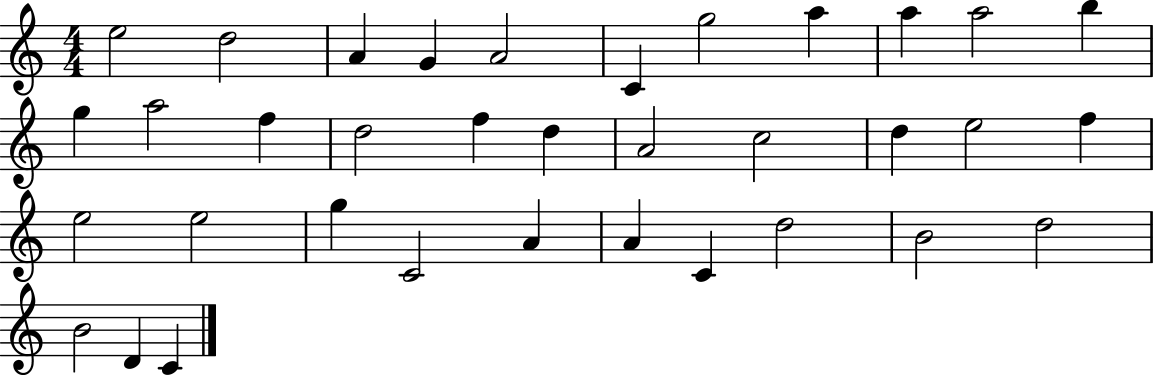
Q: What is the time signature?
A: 4/4